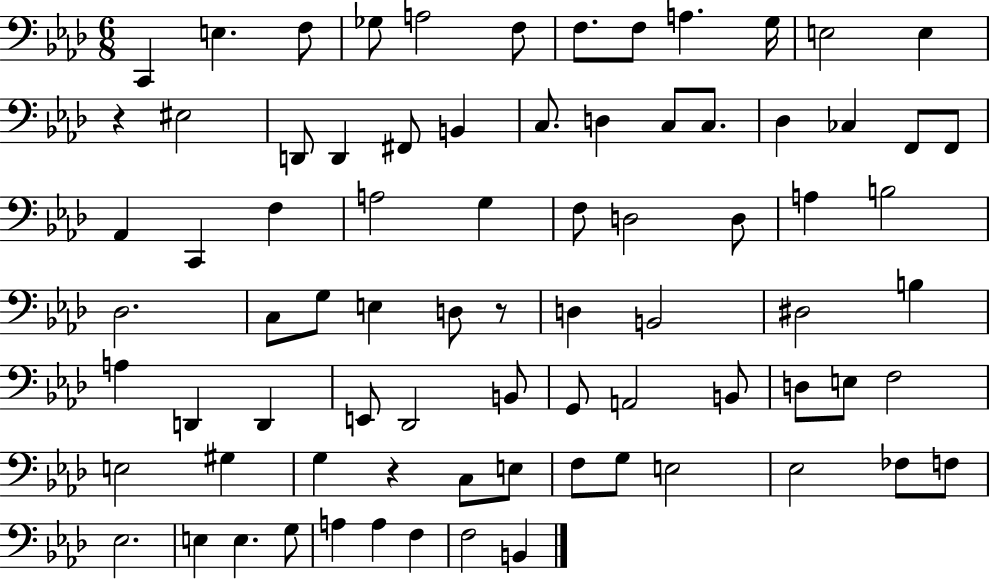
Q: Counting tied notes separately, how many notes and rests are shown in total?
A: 79